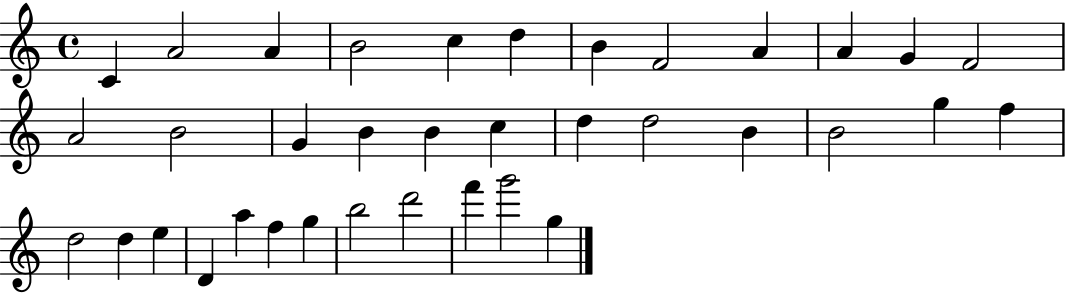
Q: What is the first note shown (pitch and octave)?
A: C4